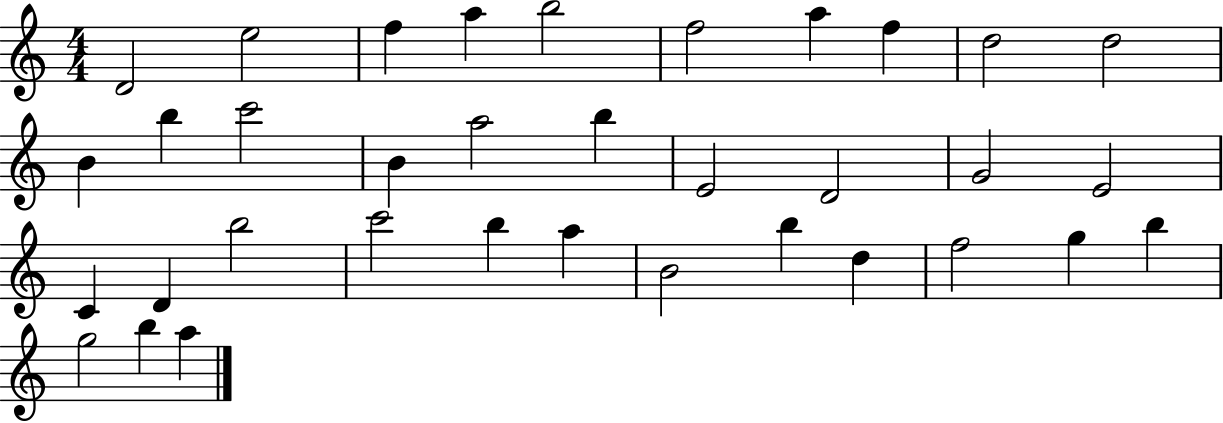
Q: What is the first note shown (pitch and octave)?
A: D4